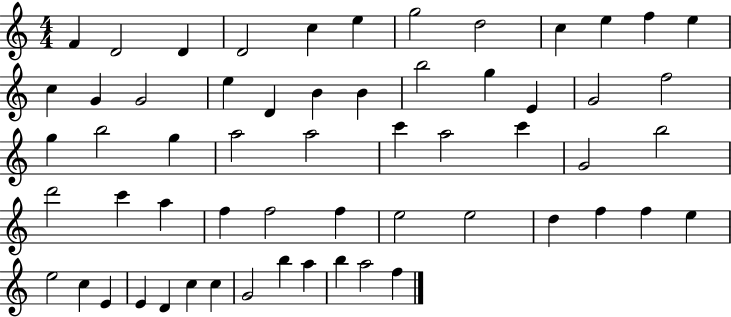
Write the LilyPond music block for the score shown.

{
  \clef treble
  \numericTimeSignature
  \time 4/4
  \key c \major
  f'4 d'2 d'4 | d'2 c''4 e''4 | g''2 d''2 | c''4 e''4 f''4 e''4 | \break c''4 g'4 g'2 | e''4 d'4 b'4 b'4 | b''2 g''4 e'4 | g'2 f''2 | \break g''4 b''2 g''4 | a''2 a''2 | c'''4 a''2 c'''4 | g'2 b''2 | \break d'''2 c'''4 a''4 | f''4 f''2 f''4 | e''2 e''2 | d''4 f''4 f''4 e''4 | \break e''2 c''4 e'4 | e'4 d'4 c''4 c''4 | g'2 b''4 a''4 | b''4 a''2 f''4 | \break \bar "|."
}